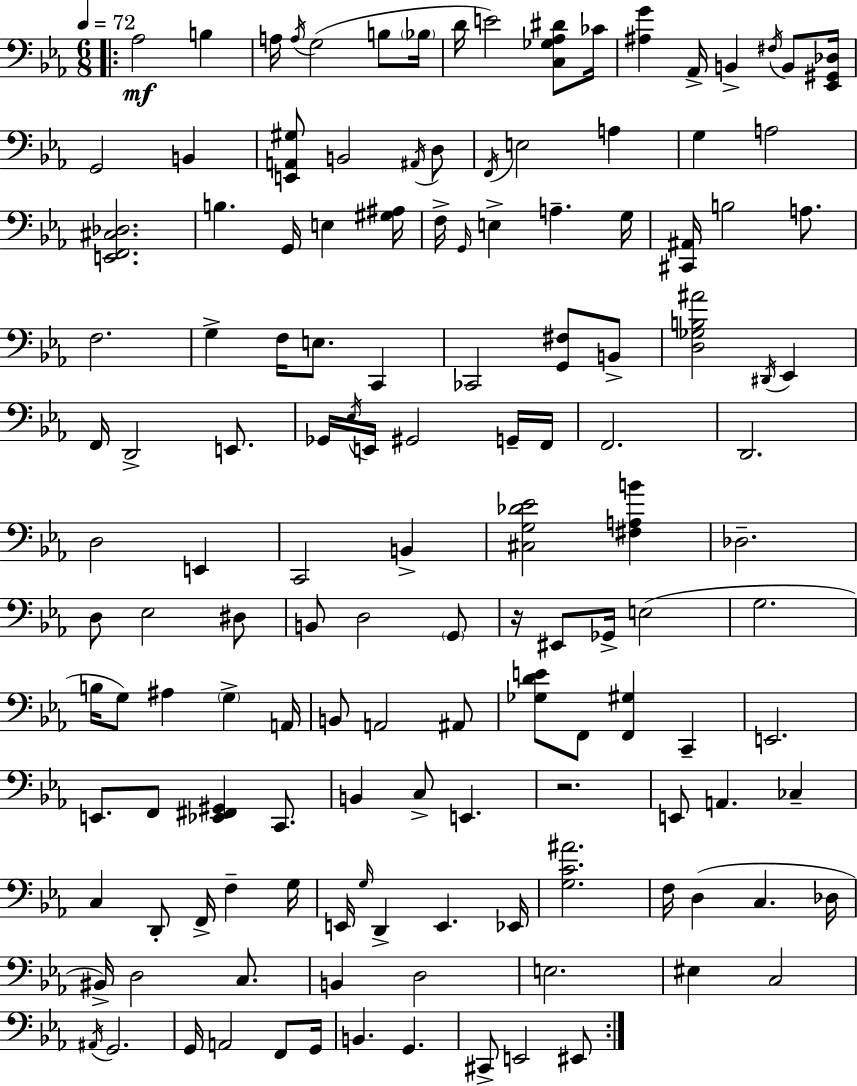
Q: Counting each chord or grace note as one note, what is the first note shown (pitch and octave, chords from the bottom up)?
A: Ab3